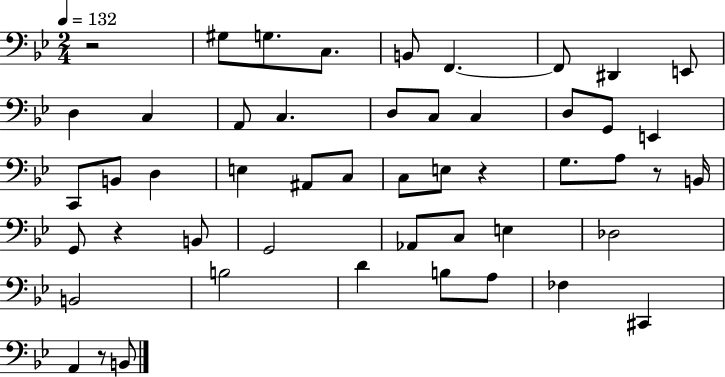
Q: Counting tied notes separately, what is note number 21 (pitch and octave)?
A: D3